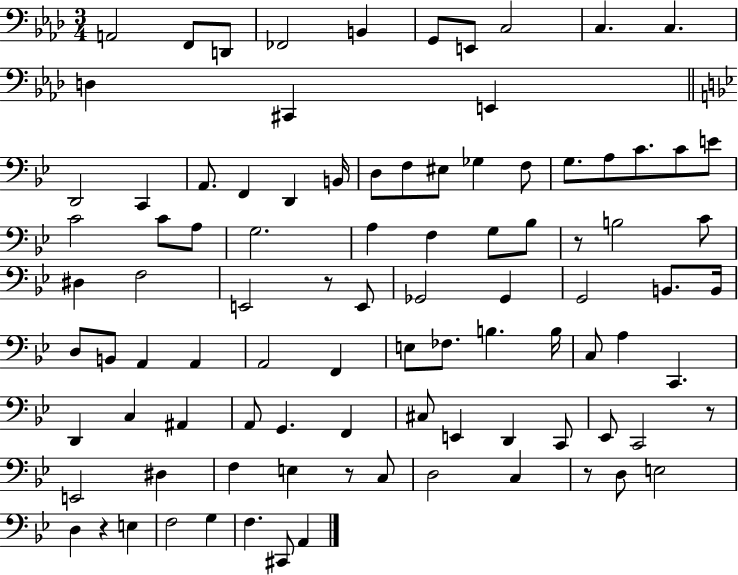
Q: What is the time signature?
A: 3/4